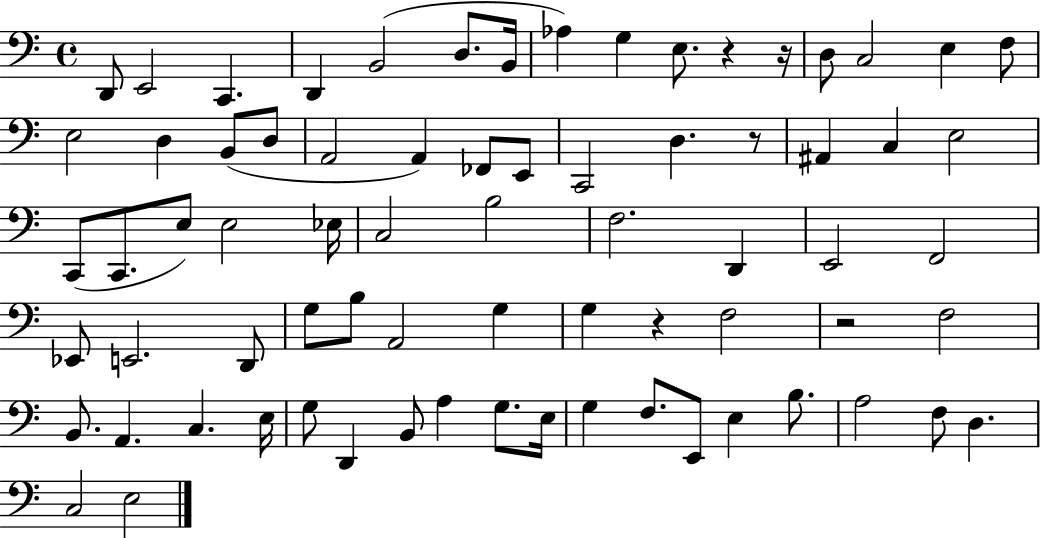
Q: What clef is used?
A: bass